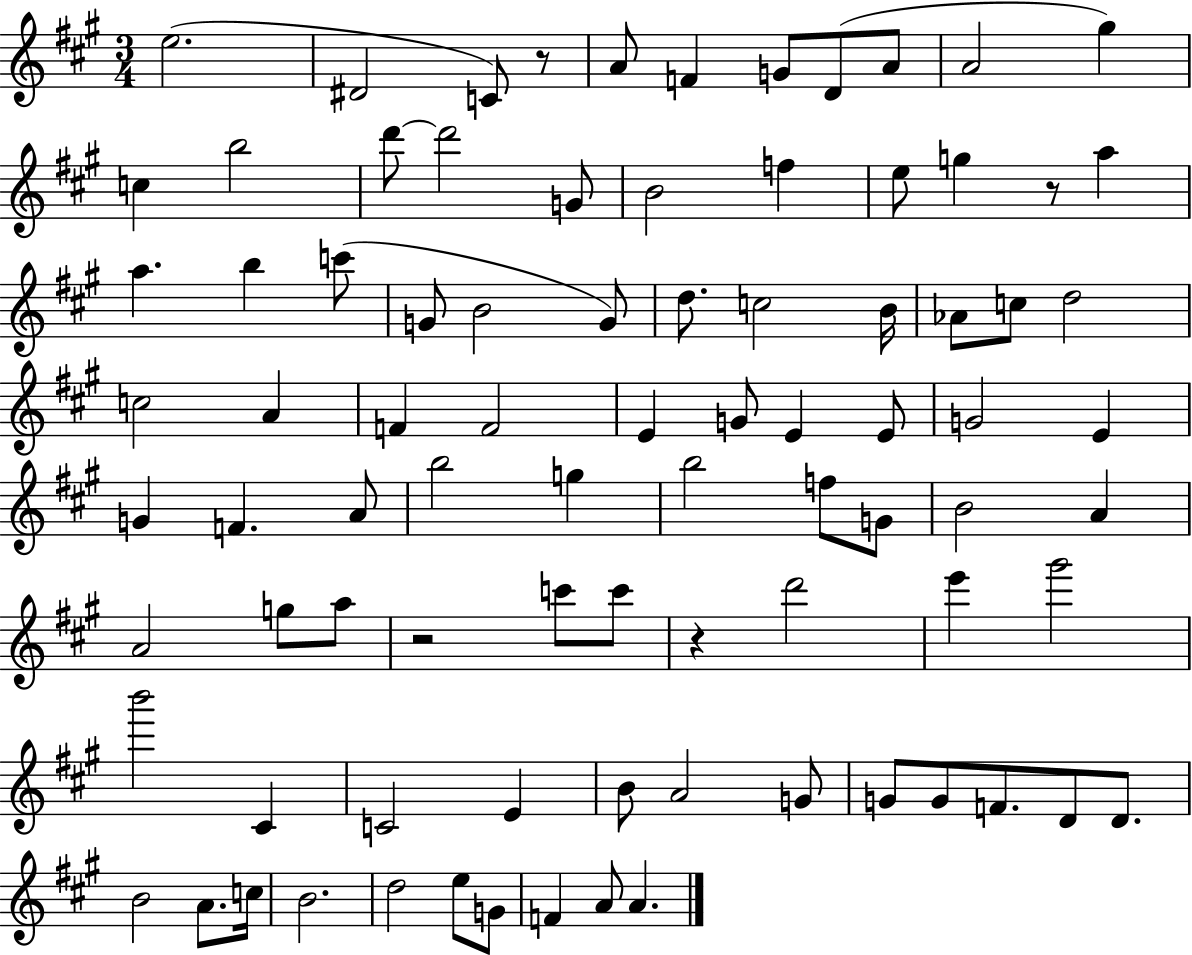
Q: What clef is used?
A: treble